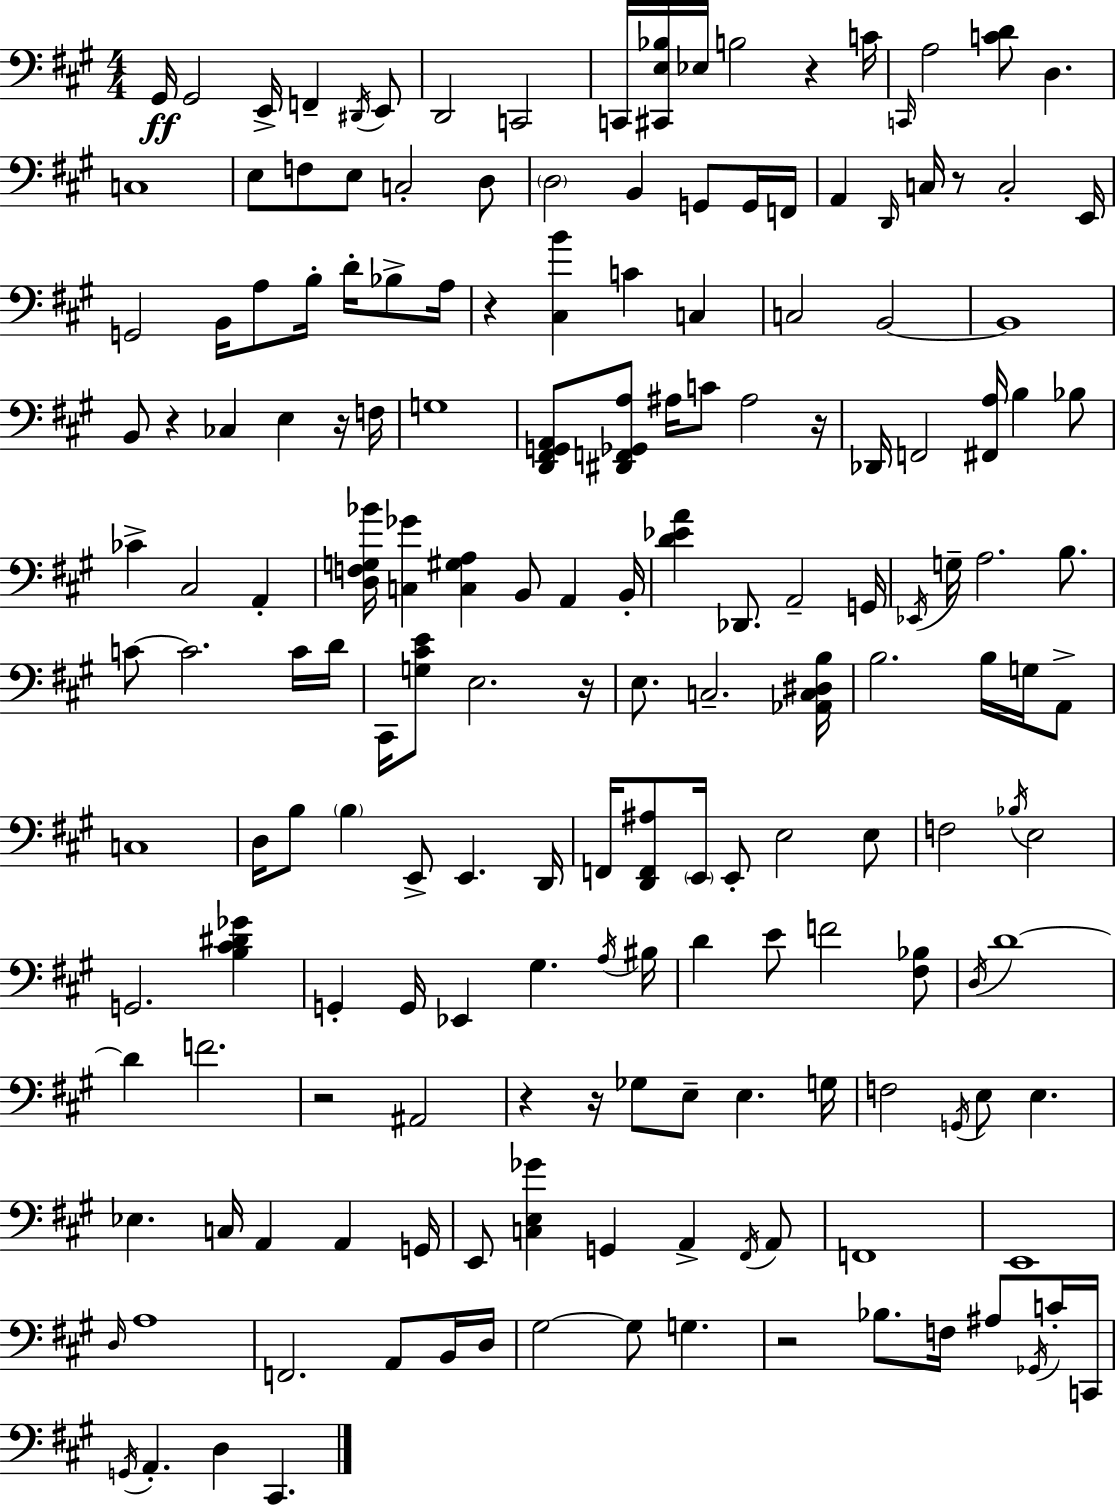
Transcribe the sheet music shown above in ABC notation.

X:1
T:
M:4/4
L:1/8
K:A clef=bass
!ff!G,,/2 G,,4 !accent!E,,/2 !tenuto!=F,,2 {/^D,,/2} E,, | D,,4 =C,,4 | =C,,/2 [^C,,E,_B,]/2 _E,/2 =B,4 z2 =C/2 | {=C,,/2} A,4 [=CD] D,3 |
=C,8 | E, =F, E, .=C,4 D, | D,4 B,,2 =G,, =G,,/2 =F,,/2 | A,,2 {D,,/2} =C,/2 z .=C,4 E,,/2 |
=G,,4 B,,/2 A, .B,/2 .D/2 !accent!_B, A,/2 | z2 [C,B]2 =C2 =C,2 | =C,4 B,,4- | B,,8 |
B,, z2 _C,2 E,2 z/2 =F,/2 | =G,8 | [D,,F,,=G,,A,,] [^D,,=F,,_G,,A,] ^A,/2 =C ^A,4 z/2 | _D,,/2 =F,,4 [^F,,A,]/2 B,2 _B, |
!accent!_C2 ^C,4 .A,,2 | [D,=F,=G,_B]/2 [=C,_G]2 [=C,^G,A,]2 =B,, A,,2 .=B,,/2 | [D_EA]2 _D,,3/2 !tenuto!A,,4 =G,,/2 | {/_E,,/2} !tenuto!=G,/2 A,6 B,3/2 |
=C- =C6 =C/2 D/2 | C,,/2 [=G,CE] E,6 z/2 | E,3/2 !tenuto!=C,6 [_A,,=C,^D,B,]/2 | B,6 B,/2 =G,/2 !accent!A,, |
=C,8 | D,/2 B, B,2 !accent!E,, E,,3 D,,/2 | =F,,/2 [D,,=F,,^A,] E,,/2 .E,, E,4 E, | =F,4 {/_B,/2} E,4 |
=G,,6 [B,C^D_G]2 | .=G,,2 =G,,/2 _E,,2 ^G,3 {/A,/2} ^B,/2 | D2 E =F4 [^F,_B,] | {/D,/2} D8- |
D2 =F6 | z4 ^A,,4 | z2 z/2 _G, !tenuto!E, E,3 =G,/2 | =F,4 {/=G,,/2} E, E,3 |
_E,3 =C,/2 A,,2 A,,2 =G,,/2 | E,, [=C,E,_G]2 =G,,2 !accent!A,,2 {/F,,/2} A,, | =F,,8 | E,,8 |
{D,/2} A,8 | =F,,6 A,, B,,/2 D,/2 | G,4- G, =G,3 | z4 _B,3/2 =F,/2 ^A, {/_G,,/2} .=C/2 =C,,/2 |
{/=G,,/2} .A,,3 D,2 C,,3 |]